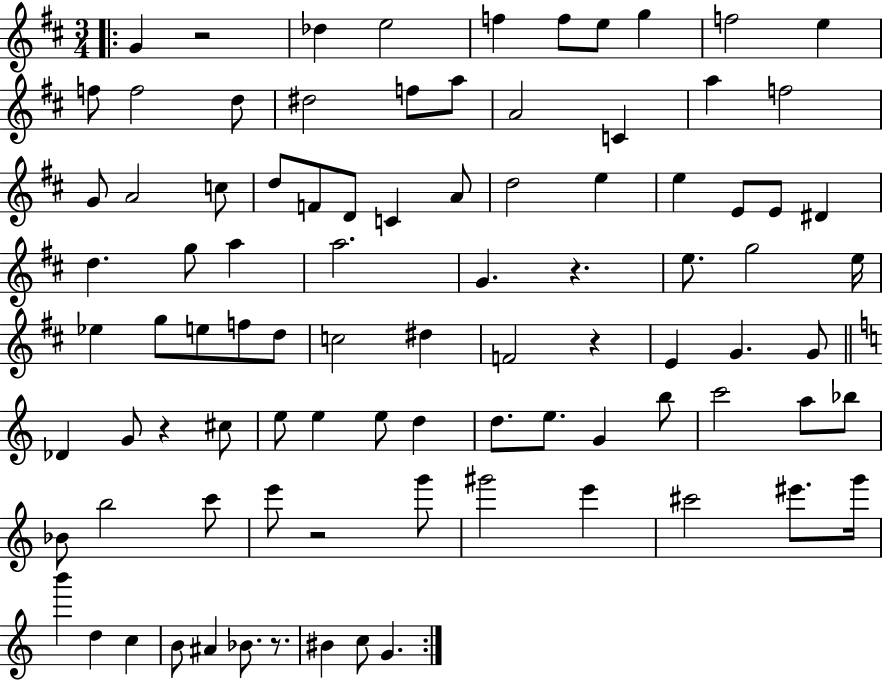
X:1
T:
M:3/4
L:1/8
K:D
|: G2 z4 | _d2 e4 | =f2 =f e g2 | =f4 e2 |
=f =f4 d | ^d4 =f a | A4 =C2 | a2 =f4 |
G A4 =c | d =F D =C2 A | d4 e2 | e2 E E ^D2 |
d3 g a2 | a6 | G3 z3 | e3/2 g4 e/2 |
_e2 g =e =f d | =c4 ^d2 | =F4 z2 | E2 G3 G ||
K:Am
_D2 G z2 ^c | e e2 e d2 | d3/2 e3/2 G2 b | c'4 a _b |
_B =b4 c' | e' z4 g' | ^g'4 e'2 | ^c'4 ^e'3/2 g'/2 |
b'2 d2 c2 | B ^A2 _B3/2 z3/2 | ^B2 c G3 :|